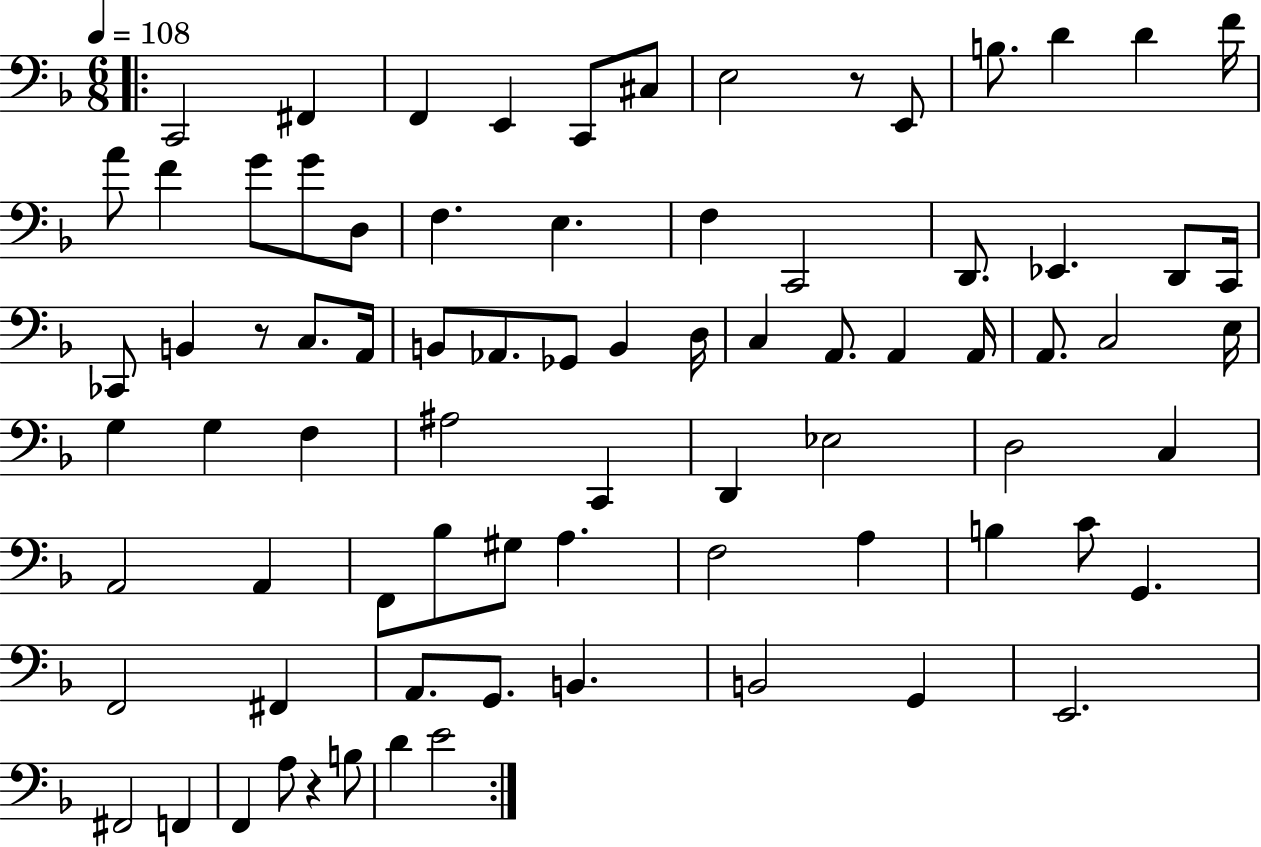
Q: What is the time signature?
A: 6/8